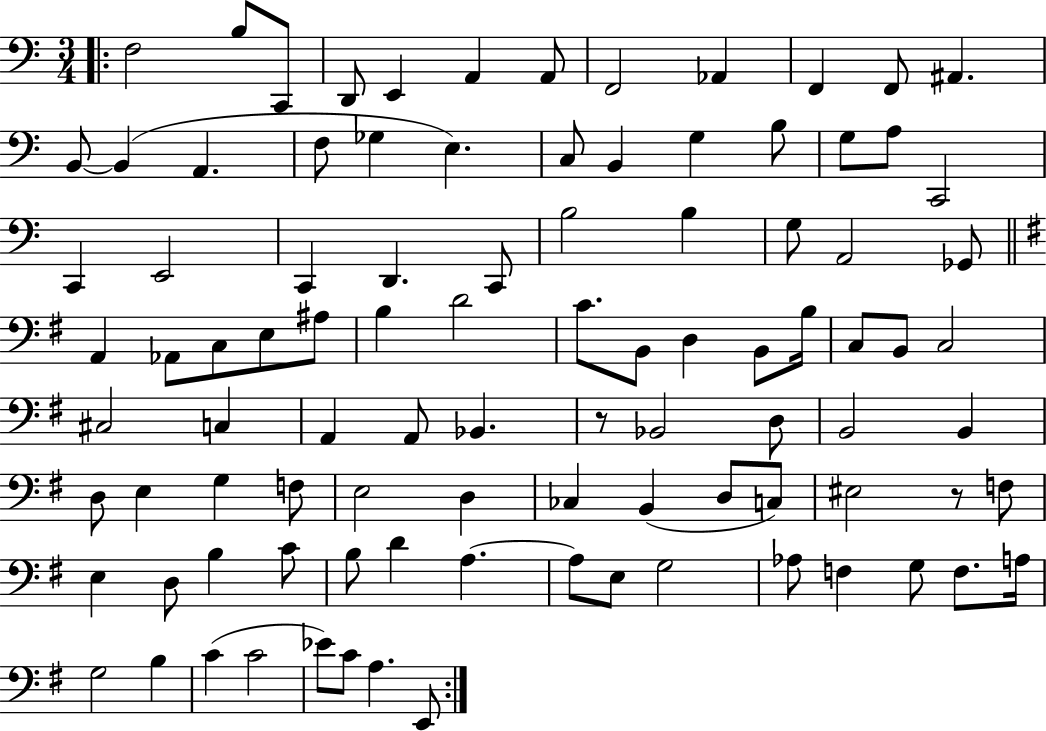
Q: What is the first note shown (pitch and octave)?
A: F3